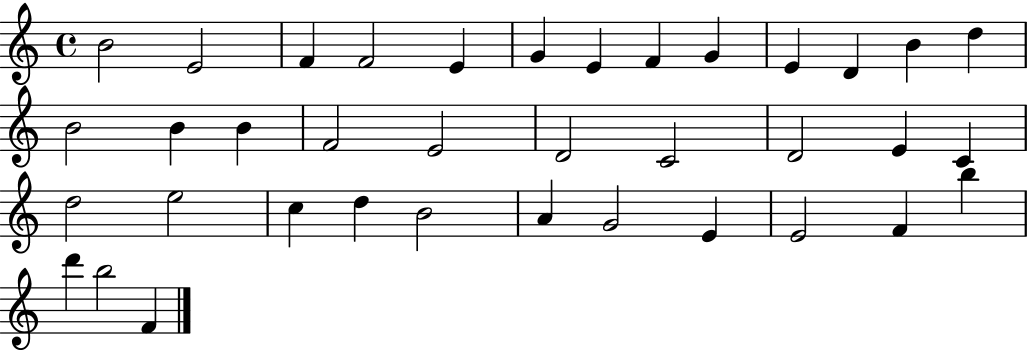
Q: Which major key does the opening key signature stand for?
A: C major